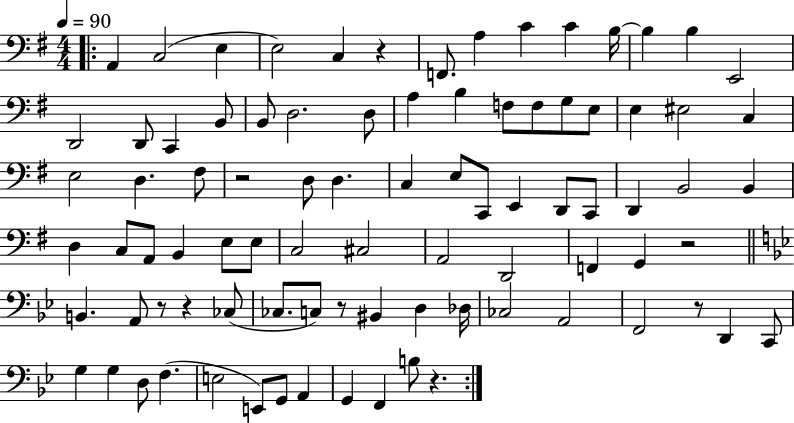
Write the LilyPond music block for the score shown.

{
  \clef bass
  \numericTimeSignature
  \time 4/4
  \key g \major
  \tempo 4 = 90
  \repeat volta 2 { \bar ".|:" a,4 c2( e4 | e2) c4 r4 | f,8. a4 c'4 c'4 b16~ | b4 b4 e,2 | \break d,2 d,8 c,4 b,8 | b,8 d2. d8 | a4 b4 f8 f8 g8 e8 | e4 eis2 c4 | \break e2 d4. fis8 | r2 d8 d4. | c4 e8 c,8 e,4 d,8 c,8 | d,4 b,2 b,4 | \break d4 c8 a,8 b,4 e8 e8 | c2 cis2 | a,2 d,2 | f,4 g,4 r2 | \break \bar "||" \break \key bes \major b,4. a,8 r8 r4 ces8( | ces8. c8) r8 bis,4 d4 des16 | ces2 a,2 | f,2 r8 d,4 c,8 | \break g4 g4 d8 f4.( | e2 e,8) g,8 a,4 | g,4 f,4 b8 r4. | }
}